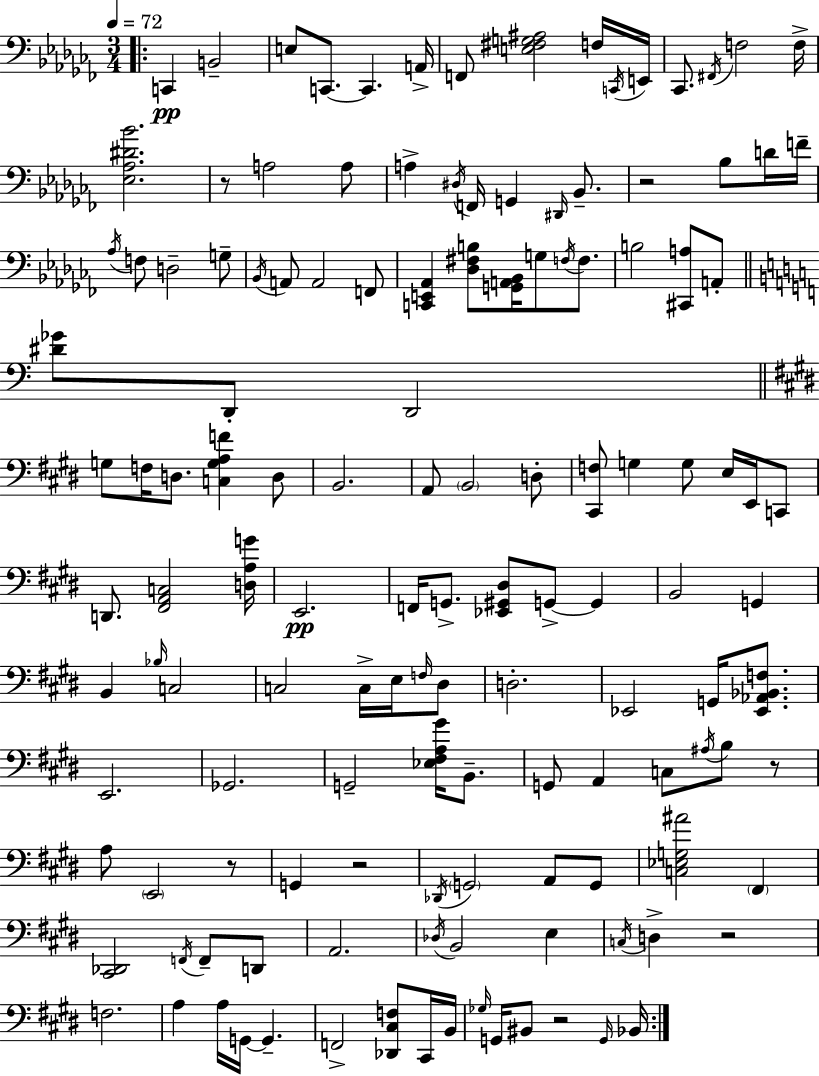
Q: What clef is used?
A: bass